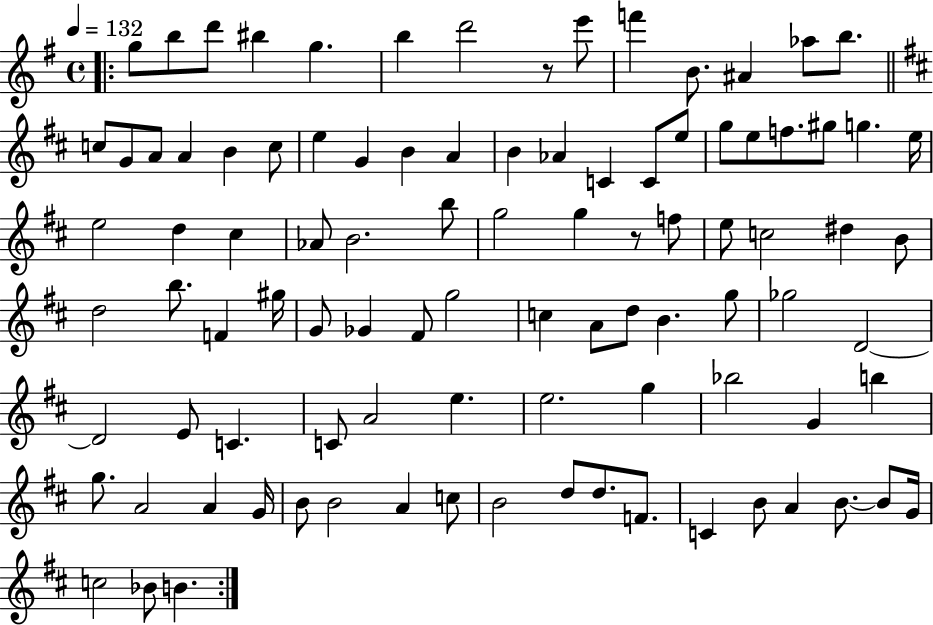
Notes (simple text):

G5/e B5/e D6/e B#5/q G5/q. B5/q D6/h R/e E6/e F6/q B4/e. A#4/q Ab5/e B5/e. C5/e G4/e A4/e A4/q B4/q C5/e E5/q G4/q B4/q A4/q B4/q Ab4/q C4/q C4/e E5/e G5/e E5/e F5/e. G#5/e G5/q. E5/s E5/h D5/q C#5/q Ab4/e B4/h. B5/e G5/h G5/q R/e F5/e E5/e C5/h D#5/q B4/e D5/h B5/e. F4/q G#5/s G4/e Gb4/q F#4/e G5/h C5/q A4/e D5/e B4/q. G5/e Gb5/h D4/h D4/h E4/e C4/q. C4/e A4/h E5/q. E5/h. G5/q Bb5/h G4/q B5/q G5/e. A4/h A4/q G4/s B4/e B4/h A4/q C5/e B4/h D5/e D5/e. F4/e. C4/q B4/e A4/q B4/e. B4/e G4/s C5/h Bb4/e B4/q.